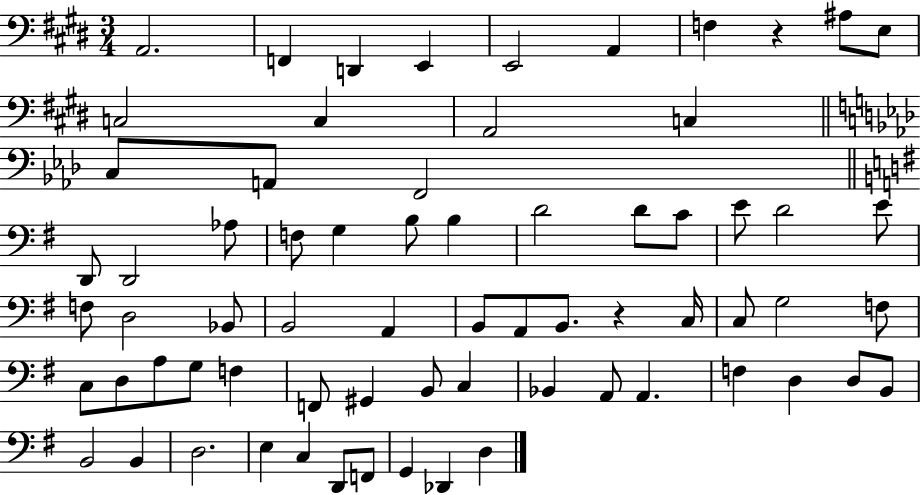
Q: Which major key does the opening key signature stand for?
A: E major